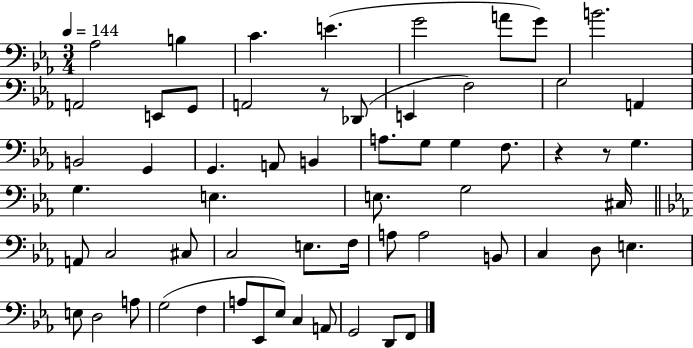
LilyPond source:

{
  \clef bass
  \numericTimeSignature
  \time 3/4
  \key ees \major
  \tempo 4 = 144
  aes2 b4 | c'4. e'4.( | g'2 a'8 g'8) | b'2. | \break a,2 e,8 g,8 | a,2 r8 des,8( | e,4 f2) | g2 a,4 | \break b,2 g,4 | g,4. a,8 b,4 | a8. g8 g4 f8. | r4 r8 g4. | \break g4. e4. | e8. g2 cis16 | \bar "||" \break \key ees \major a,8 c2 cis8 | c2 e8. f16 | a8 a2 b,8 | c4 d8 e4. | \break e8 d2 a8 | g2( f4 | a8 ees,8 ees8) c4 a,8 | g,2 d,8 f,8 | \break \bar "|."
}